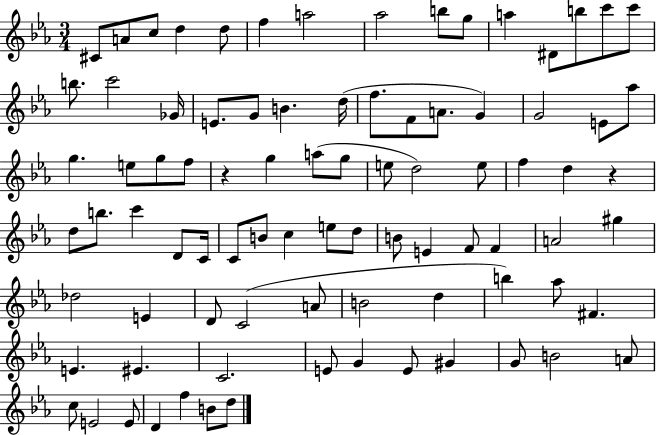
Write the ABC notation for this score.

X:1
T:
M:3/4
L:1/8
K:Eb
^C =A =c d2 d | f2 =a4 | a4 =b g | =a2 ^D =b c' c' |
=b3/2 c'4 _G/2 | =E3/2 G =B3 (d/2 | f3/2 F =A3/2 G2) | G4 =E a |
g3 =e g f | z2 g2 (=a g | =e d4) =e | f2 d2 z2 |
d =b3/2 c'2 D C/2 | C =B c2 =e d | =B =E2 F F2 | =A4 ^g2 |
_d4 =E2 | D (C4 =A | =B4 d2 | =b2) a ^F3 |
=E3 ^E3 | C6 | =E G2 =E ^G2 | G =B4 =A |
c =E4 =E | D2 f2 =B d |]